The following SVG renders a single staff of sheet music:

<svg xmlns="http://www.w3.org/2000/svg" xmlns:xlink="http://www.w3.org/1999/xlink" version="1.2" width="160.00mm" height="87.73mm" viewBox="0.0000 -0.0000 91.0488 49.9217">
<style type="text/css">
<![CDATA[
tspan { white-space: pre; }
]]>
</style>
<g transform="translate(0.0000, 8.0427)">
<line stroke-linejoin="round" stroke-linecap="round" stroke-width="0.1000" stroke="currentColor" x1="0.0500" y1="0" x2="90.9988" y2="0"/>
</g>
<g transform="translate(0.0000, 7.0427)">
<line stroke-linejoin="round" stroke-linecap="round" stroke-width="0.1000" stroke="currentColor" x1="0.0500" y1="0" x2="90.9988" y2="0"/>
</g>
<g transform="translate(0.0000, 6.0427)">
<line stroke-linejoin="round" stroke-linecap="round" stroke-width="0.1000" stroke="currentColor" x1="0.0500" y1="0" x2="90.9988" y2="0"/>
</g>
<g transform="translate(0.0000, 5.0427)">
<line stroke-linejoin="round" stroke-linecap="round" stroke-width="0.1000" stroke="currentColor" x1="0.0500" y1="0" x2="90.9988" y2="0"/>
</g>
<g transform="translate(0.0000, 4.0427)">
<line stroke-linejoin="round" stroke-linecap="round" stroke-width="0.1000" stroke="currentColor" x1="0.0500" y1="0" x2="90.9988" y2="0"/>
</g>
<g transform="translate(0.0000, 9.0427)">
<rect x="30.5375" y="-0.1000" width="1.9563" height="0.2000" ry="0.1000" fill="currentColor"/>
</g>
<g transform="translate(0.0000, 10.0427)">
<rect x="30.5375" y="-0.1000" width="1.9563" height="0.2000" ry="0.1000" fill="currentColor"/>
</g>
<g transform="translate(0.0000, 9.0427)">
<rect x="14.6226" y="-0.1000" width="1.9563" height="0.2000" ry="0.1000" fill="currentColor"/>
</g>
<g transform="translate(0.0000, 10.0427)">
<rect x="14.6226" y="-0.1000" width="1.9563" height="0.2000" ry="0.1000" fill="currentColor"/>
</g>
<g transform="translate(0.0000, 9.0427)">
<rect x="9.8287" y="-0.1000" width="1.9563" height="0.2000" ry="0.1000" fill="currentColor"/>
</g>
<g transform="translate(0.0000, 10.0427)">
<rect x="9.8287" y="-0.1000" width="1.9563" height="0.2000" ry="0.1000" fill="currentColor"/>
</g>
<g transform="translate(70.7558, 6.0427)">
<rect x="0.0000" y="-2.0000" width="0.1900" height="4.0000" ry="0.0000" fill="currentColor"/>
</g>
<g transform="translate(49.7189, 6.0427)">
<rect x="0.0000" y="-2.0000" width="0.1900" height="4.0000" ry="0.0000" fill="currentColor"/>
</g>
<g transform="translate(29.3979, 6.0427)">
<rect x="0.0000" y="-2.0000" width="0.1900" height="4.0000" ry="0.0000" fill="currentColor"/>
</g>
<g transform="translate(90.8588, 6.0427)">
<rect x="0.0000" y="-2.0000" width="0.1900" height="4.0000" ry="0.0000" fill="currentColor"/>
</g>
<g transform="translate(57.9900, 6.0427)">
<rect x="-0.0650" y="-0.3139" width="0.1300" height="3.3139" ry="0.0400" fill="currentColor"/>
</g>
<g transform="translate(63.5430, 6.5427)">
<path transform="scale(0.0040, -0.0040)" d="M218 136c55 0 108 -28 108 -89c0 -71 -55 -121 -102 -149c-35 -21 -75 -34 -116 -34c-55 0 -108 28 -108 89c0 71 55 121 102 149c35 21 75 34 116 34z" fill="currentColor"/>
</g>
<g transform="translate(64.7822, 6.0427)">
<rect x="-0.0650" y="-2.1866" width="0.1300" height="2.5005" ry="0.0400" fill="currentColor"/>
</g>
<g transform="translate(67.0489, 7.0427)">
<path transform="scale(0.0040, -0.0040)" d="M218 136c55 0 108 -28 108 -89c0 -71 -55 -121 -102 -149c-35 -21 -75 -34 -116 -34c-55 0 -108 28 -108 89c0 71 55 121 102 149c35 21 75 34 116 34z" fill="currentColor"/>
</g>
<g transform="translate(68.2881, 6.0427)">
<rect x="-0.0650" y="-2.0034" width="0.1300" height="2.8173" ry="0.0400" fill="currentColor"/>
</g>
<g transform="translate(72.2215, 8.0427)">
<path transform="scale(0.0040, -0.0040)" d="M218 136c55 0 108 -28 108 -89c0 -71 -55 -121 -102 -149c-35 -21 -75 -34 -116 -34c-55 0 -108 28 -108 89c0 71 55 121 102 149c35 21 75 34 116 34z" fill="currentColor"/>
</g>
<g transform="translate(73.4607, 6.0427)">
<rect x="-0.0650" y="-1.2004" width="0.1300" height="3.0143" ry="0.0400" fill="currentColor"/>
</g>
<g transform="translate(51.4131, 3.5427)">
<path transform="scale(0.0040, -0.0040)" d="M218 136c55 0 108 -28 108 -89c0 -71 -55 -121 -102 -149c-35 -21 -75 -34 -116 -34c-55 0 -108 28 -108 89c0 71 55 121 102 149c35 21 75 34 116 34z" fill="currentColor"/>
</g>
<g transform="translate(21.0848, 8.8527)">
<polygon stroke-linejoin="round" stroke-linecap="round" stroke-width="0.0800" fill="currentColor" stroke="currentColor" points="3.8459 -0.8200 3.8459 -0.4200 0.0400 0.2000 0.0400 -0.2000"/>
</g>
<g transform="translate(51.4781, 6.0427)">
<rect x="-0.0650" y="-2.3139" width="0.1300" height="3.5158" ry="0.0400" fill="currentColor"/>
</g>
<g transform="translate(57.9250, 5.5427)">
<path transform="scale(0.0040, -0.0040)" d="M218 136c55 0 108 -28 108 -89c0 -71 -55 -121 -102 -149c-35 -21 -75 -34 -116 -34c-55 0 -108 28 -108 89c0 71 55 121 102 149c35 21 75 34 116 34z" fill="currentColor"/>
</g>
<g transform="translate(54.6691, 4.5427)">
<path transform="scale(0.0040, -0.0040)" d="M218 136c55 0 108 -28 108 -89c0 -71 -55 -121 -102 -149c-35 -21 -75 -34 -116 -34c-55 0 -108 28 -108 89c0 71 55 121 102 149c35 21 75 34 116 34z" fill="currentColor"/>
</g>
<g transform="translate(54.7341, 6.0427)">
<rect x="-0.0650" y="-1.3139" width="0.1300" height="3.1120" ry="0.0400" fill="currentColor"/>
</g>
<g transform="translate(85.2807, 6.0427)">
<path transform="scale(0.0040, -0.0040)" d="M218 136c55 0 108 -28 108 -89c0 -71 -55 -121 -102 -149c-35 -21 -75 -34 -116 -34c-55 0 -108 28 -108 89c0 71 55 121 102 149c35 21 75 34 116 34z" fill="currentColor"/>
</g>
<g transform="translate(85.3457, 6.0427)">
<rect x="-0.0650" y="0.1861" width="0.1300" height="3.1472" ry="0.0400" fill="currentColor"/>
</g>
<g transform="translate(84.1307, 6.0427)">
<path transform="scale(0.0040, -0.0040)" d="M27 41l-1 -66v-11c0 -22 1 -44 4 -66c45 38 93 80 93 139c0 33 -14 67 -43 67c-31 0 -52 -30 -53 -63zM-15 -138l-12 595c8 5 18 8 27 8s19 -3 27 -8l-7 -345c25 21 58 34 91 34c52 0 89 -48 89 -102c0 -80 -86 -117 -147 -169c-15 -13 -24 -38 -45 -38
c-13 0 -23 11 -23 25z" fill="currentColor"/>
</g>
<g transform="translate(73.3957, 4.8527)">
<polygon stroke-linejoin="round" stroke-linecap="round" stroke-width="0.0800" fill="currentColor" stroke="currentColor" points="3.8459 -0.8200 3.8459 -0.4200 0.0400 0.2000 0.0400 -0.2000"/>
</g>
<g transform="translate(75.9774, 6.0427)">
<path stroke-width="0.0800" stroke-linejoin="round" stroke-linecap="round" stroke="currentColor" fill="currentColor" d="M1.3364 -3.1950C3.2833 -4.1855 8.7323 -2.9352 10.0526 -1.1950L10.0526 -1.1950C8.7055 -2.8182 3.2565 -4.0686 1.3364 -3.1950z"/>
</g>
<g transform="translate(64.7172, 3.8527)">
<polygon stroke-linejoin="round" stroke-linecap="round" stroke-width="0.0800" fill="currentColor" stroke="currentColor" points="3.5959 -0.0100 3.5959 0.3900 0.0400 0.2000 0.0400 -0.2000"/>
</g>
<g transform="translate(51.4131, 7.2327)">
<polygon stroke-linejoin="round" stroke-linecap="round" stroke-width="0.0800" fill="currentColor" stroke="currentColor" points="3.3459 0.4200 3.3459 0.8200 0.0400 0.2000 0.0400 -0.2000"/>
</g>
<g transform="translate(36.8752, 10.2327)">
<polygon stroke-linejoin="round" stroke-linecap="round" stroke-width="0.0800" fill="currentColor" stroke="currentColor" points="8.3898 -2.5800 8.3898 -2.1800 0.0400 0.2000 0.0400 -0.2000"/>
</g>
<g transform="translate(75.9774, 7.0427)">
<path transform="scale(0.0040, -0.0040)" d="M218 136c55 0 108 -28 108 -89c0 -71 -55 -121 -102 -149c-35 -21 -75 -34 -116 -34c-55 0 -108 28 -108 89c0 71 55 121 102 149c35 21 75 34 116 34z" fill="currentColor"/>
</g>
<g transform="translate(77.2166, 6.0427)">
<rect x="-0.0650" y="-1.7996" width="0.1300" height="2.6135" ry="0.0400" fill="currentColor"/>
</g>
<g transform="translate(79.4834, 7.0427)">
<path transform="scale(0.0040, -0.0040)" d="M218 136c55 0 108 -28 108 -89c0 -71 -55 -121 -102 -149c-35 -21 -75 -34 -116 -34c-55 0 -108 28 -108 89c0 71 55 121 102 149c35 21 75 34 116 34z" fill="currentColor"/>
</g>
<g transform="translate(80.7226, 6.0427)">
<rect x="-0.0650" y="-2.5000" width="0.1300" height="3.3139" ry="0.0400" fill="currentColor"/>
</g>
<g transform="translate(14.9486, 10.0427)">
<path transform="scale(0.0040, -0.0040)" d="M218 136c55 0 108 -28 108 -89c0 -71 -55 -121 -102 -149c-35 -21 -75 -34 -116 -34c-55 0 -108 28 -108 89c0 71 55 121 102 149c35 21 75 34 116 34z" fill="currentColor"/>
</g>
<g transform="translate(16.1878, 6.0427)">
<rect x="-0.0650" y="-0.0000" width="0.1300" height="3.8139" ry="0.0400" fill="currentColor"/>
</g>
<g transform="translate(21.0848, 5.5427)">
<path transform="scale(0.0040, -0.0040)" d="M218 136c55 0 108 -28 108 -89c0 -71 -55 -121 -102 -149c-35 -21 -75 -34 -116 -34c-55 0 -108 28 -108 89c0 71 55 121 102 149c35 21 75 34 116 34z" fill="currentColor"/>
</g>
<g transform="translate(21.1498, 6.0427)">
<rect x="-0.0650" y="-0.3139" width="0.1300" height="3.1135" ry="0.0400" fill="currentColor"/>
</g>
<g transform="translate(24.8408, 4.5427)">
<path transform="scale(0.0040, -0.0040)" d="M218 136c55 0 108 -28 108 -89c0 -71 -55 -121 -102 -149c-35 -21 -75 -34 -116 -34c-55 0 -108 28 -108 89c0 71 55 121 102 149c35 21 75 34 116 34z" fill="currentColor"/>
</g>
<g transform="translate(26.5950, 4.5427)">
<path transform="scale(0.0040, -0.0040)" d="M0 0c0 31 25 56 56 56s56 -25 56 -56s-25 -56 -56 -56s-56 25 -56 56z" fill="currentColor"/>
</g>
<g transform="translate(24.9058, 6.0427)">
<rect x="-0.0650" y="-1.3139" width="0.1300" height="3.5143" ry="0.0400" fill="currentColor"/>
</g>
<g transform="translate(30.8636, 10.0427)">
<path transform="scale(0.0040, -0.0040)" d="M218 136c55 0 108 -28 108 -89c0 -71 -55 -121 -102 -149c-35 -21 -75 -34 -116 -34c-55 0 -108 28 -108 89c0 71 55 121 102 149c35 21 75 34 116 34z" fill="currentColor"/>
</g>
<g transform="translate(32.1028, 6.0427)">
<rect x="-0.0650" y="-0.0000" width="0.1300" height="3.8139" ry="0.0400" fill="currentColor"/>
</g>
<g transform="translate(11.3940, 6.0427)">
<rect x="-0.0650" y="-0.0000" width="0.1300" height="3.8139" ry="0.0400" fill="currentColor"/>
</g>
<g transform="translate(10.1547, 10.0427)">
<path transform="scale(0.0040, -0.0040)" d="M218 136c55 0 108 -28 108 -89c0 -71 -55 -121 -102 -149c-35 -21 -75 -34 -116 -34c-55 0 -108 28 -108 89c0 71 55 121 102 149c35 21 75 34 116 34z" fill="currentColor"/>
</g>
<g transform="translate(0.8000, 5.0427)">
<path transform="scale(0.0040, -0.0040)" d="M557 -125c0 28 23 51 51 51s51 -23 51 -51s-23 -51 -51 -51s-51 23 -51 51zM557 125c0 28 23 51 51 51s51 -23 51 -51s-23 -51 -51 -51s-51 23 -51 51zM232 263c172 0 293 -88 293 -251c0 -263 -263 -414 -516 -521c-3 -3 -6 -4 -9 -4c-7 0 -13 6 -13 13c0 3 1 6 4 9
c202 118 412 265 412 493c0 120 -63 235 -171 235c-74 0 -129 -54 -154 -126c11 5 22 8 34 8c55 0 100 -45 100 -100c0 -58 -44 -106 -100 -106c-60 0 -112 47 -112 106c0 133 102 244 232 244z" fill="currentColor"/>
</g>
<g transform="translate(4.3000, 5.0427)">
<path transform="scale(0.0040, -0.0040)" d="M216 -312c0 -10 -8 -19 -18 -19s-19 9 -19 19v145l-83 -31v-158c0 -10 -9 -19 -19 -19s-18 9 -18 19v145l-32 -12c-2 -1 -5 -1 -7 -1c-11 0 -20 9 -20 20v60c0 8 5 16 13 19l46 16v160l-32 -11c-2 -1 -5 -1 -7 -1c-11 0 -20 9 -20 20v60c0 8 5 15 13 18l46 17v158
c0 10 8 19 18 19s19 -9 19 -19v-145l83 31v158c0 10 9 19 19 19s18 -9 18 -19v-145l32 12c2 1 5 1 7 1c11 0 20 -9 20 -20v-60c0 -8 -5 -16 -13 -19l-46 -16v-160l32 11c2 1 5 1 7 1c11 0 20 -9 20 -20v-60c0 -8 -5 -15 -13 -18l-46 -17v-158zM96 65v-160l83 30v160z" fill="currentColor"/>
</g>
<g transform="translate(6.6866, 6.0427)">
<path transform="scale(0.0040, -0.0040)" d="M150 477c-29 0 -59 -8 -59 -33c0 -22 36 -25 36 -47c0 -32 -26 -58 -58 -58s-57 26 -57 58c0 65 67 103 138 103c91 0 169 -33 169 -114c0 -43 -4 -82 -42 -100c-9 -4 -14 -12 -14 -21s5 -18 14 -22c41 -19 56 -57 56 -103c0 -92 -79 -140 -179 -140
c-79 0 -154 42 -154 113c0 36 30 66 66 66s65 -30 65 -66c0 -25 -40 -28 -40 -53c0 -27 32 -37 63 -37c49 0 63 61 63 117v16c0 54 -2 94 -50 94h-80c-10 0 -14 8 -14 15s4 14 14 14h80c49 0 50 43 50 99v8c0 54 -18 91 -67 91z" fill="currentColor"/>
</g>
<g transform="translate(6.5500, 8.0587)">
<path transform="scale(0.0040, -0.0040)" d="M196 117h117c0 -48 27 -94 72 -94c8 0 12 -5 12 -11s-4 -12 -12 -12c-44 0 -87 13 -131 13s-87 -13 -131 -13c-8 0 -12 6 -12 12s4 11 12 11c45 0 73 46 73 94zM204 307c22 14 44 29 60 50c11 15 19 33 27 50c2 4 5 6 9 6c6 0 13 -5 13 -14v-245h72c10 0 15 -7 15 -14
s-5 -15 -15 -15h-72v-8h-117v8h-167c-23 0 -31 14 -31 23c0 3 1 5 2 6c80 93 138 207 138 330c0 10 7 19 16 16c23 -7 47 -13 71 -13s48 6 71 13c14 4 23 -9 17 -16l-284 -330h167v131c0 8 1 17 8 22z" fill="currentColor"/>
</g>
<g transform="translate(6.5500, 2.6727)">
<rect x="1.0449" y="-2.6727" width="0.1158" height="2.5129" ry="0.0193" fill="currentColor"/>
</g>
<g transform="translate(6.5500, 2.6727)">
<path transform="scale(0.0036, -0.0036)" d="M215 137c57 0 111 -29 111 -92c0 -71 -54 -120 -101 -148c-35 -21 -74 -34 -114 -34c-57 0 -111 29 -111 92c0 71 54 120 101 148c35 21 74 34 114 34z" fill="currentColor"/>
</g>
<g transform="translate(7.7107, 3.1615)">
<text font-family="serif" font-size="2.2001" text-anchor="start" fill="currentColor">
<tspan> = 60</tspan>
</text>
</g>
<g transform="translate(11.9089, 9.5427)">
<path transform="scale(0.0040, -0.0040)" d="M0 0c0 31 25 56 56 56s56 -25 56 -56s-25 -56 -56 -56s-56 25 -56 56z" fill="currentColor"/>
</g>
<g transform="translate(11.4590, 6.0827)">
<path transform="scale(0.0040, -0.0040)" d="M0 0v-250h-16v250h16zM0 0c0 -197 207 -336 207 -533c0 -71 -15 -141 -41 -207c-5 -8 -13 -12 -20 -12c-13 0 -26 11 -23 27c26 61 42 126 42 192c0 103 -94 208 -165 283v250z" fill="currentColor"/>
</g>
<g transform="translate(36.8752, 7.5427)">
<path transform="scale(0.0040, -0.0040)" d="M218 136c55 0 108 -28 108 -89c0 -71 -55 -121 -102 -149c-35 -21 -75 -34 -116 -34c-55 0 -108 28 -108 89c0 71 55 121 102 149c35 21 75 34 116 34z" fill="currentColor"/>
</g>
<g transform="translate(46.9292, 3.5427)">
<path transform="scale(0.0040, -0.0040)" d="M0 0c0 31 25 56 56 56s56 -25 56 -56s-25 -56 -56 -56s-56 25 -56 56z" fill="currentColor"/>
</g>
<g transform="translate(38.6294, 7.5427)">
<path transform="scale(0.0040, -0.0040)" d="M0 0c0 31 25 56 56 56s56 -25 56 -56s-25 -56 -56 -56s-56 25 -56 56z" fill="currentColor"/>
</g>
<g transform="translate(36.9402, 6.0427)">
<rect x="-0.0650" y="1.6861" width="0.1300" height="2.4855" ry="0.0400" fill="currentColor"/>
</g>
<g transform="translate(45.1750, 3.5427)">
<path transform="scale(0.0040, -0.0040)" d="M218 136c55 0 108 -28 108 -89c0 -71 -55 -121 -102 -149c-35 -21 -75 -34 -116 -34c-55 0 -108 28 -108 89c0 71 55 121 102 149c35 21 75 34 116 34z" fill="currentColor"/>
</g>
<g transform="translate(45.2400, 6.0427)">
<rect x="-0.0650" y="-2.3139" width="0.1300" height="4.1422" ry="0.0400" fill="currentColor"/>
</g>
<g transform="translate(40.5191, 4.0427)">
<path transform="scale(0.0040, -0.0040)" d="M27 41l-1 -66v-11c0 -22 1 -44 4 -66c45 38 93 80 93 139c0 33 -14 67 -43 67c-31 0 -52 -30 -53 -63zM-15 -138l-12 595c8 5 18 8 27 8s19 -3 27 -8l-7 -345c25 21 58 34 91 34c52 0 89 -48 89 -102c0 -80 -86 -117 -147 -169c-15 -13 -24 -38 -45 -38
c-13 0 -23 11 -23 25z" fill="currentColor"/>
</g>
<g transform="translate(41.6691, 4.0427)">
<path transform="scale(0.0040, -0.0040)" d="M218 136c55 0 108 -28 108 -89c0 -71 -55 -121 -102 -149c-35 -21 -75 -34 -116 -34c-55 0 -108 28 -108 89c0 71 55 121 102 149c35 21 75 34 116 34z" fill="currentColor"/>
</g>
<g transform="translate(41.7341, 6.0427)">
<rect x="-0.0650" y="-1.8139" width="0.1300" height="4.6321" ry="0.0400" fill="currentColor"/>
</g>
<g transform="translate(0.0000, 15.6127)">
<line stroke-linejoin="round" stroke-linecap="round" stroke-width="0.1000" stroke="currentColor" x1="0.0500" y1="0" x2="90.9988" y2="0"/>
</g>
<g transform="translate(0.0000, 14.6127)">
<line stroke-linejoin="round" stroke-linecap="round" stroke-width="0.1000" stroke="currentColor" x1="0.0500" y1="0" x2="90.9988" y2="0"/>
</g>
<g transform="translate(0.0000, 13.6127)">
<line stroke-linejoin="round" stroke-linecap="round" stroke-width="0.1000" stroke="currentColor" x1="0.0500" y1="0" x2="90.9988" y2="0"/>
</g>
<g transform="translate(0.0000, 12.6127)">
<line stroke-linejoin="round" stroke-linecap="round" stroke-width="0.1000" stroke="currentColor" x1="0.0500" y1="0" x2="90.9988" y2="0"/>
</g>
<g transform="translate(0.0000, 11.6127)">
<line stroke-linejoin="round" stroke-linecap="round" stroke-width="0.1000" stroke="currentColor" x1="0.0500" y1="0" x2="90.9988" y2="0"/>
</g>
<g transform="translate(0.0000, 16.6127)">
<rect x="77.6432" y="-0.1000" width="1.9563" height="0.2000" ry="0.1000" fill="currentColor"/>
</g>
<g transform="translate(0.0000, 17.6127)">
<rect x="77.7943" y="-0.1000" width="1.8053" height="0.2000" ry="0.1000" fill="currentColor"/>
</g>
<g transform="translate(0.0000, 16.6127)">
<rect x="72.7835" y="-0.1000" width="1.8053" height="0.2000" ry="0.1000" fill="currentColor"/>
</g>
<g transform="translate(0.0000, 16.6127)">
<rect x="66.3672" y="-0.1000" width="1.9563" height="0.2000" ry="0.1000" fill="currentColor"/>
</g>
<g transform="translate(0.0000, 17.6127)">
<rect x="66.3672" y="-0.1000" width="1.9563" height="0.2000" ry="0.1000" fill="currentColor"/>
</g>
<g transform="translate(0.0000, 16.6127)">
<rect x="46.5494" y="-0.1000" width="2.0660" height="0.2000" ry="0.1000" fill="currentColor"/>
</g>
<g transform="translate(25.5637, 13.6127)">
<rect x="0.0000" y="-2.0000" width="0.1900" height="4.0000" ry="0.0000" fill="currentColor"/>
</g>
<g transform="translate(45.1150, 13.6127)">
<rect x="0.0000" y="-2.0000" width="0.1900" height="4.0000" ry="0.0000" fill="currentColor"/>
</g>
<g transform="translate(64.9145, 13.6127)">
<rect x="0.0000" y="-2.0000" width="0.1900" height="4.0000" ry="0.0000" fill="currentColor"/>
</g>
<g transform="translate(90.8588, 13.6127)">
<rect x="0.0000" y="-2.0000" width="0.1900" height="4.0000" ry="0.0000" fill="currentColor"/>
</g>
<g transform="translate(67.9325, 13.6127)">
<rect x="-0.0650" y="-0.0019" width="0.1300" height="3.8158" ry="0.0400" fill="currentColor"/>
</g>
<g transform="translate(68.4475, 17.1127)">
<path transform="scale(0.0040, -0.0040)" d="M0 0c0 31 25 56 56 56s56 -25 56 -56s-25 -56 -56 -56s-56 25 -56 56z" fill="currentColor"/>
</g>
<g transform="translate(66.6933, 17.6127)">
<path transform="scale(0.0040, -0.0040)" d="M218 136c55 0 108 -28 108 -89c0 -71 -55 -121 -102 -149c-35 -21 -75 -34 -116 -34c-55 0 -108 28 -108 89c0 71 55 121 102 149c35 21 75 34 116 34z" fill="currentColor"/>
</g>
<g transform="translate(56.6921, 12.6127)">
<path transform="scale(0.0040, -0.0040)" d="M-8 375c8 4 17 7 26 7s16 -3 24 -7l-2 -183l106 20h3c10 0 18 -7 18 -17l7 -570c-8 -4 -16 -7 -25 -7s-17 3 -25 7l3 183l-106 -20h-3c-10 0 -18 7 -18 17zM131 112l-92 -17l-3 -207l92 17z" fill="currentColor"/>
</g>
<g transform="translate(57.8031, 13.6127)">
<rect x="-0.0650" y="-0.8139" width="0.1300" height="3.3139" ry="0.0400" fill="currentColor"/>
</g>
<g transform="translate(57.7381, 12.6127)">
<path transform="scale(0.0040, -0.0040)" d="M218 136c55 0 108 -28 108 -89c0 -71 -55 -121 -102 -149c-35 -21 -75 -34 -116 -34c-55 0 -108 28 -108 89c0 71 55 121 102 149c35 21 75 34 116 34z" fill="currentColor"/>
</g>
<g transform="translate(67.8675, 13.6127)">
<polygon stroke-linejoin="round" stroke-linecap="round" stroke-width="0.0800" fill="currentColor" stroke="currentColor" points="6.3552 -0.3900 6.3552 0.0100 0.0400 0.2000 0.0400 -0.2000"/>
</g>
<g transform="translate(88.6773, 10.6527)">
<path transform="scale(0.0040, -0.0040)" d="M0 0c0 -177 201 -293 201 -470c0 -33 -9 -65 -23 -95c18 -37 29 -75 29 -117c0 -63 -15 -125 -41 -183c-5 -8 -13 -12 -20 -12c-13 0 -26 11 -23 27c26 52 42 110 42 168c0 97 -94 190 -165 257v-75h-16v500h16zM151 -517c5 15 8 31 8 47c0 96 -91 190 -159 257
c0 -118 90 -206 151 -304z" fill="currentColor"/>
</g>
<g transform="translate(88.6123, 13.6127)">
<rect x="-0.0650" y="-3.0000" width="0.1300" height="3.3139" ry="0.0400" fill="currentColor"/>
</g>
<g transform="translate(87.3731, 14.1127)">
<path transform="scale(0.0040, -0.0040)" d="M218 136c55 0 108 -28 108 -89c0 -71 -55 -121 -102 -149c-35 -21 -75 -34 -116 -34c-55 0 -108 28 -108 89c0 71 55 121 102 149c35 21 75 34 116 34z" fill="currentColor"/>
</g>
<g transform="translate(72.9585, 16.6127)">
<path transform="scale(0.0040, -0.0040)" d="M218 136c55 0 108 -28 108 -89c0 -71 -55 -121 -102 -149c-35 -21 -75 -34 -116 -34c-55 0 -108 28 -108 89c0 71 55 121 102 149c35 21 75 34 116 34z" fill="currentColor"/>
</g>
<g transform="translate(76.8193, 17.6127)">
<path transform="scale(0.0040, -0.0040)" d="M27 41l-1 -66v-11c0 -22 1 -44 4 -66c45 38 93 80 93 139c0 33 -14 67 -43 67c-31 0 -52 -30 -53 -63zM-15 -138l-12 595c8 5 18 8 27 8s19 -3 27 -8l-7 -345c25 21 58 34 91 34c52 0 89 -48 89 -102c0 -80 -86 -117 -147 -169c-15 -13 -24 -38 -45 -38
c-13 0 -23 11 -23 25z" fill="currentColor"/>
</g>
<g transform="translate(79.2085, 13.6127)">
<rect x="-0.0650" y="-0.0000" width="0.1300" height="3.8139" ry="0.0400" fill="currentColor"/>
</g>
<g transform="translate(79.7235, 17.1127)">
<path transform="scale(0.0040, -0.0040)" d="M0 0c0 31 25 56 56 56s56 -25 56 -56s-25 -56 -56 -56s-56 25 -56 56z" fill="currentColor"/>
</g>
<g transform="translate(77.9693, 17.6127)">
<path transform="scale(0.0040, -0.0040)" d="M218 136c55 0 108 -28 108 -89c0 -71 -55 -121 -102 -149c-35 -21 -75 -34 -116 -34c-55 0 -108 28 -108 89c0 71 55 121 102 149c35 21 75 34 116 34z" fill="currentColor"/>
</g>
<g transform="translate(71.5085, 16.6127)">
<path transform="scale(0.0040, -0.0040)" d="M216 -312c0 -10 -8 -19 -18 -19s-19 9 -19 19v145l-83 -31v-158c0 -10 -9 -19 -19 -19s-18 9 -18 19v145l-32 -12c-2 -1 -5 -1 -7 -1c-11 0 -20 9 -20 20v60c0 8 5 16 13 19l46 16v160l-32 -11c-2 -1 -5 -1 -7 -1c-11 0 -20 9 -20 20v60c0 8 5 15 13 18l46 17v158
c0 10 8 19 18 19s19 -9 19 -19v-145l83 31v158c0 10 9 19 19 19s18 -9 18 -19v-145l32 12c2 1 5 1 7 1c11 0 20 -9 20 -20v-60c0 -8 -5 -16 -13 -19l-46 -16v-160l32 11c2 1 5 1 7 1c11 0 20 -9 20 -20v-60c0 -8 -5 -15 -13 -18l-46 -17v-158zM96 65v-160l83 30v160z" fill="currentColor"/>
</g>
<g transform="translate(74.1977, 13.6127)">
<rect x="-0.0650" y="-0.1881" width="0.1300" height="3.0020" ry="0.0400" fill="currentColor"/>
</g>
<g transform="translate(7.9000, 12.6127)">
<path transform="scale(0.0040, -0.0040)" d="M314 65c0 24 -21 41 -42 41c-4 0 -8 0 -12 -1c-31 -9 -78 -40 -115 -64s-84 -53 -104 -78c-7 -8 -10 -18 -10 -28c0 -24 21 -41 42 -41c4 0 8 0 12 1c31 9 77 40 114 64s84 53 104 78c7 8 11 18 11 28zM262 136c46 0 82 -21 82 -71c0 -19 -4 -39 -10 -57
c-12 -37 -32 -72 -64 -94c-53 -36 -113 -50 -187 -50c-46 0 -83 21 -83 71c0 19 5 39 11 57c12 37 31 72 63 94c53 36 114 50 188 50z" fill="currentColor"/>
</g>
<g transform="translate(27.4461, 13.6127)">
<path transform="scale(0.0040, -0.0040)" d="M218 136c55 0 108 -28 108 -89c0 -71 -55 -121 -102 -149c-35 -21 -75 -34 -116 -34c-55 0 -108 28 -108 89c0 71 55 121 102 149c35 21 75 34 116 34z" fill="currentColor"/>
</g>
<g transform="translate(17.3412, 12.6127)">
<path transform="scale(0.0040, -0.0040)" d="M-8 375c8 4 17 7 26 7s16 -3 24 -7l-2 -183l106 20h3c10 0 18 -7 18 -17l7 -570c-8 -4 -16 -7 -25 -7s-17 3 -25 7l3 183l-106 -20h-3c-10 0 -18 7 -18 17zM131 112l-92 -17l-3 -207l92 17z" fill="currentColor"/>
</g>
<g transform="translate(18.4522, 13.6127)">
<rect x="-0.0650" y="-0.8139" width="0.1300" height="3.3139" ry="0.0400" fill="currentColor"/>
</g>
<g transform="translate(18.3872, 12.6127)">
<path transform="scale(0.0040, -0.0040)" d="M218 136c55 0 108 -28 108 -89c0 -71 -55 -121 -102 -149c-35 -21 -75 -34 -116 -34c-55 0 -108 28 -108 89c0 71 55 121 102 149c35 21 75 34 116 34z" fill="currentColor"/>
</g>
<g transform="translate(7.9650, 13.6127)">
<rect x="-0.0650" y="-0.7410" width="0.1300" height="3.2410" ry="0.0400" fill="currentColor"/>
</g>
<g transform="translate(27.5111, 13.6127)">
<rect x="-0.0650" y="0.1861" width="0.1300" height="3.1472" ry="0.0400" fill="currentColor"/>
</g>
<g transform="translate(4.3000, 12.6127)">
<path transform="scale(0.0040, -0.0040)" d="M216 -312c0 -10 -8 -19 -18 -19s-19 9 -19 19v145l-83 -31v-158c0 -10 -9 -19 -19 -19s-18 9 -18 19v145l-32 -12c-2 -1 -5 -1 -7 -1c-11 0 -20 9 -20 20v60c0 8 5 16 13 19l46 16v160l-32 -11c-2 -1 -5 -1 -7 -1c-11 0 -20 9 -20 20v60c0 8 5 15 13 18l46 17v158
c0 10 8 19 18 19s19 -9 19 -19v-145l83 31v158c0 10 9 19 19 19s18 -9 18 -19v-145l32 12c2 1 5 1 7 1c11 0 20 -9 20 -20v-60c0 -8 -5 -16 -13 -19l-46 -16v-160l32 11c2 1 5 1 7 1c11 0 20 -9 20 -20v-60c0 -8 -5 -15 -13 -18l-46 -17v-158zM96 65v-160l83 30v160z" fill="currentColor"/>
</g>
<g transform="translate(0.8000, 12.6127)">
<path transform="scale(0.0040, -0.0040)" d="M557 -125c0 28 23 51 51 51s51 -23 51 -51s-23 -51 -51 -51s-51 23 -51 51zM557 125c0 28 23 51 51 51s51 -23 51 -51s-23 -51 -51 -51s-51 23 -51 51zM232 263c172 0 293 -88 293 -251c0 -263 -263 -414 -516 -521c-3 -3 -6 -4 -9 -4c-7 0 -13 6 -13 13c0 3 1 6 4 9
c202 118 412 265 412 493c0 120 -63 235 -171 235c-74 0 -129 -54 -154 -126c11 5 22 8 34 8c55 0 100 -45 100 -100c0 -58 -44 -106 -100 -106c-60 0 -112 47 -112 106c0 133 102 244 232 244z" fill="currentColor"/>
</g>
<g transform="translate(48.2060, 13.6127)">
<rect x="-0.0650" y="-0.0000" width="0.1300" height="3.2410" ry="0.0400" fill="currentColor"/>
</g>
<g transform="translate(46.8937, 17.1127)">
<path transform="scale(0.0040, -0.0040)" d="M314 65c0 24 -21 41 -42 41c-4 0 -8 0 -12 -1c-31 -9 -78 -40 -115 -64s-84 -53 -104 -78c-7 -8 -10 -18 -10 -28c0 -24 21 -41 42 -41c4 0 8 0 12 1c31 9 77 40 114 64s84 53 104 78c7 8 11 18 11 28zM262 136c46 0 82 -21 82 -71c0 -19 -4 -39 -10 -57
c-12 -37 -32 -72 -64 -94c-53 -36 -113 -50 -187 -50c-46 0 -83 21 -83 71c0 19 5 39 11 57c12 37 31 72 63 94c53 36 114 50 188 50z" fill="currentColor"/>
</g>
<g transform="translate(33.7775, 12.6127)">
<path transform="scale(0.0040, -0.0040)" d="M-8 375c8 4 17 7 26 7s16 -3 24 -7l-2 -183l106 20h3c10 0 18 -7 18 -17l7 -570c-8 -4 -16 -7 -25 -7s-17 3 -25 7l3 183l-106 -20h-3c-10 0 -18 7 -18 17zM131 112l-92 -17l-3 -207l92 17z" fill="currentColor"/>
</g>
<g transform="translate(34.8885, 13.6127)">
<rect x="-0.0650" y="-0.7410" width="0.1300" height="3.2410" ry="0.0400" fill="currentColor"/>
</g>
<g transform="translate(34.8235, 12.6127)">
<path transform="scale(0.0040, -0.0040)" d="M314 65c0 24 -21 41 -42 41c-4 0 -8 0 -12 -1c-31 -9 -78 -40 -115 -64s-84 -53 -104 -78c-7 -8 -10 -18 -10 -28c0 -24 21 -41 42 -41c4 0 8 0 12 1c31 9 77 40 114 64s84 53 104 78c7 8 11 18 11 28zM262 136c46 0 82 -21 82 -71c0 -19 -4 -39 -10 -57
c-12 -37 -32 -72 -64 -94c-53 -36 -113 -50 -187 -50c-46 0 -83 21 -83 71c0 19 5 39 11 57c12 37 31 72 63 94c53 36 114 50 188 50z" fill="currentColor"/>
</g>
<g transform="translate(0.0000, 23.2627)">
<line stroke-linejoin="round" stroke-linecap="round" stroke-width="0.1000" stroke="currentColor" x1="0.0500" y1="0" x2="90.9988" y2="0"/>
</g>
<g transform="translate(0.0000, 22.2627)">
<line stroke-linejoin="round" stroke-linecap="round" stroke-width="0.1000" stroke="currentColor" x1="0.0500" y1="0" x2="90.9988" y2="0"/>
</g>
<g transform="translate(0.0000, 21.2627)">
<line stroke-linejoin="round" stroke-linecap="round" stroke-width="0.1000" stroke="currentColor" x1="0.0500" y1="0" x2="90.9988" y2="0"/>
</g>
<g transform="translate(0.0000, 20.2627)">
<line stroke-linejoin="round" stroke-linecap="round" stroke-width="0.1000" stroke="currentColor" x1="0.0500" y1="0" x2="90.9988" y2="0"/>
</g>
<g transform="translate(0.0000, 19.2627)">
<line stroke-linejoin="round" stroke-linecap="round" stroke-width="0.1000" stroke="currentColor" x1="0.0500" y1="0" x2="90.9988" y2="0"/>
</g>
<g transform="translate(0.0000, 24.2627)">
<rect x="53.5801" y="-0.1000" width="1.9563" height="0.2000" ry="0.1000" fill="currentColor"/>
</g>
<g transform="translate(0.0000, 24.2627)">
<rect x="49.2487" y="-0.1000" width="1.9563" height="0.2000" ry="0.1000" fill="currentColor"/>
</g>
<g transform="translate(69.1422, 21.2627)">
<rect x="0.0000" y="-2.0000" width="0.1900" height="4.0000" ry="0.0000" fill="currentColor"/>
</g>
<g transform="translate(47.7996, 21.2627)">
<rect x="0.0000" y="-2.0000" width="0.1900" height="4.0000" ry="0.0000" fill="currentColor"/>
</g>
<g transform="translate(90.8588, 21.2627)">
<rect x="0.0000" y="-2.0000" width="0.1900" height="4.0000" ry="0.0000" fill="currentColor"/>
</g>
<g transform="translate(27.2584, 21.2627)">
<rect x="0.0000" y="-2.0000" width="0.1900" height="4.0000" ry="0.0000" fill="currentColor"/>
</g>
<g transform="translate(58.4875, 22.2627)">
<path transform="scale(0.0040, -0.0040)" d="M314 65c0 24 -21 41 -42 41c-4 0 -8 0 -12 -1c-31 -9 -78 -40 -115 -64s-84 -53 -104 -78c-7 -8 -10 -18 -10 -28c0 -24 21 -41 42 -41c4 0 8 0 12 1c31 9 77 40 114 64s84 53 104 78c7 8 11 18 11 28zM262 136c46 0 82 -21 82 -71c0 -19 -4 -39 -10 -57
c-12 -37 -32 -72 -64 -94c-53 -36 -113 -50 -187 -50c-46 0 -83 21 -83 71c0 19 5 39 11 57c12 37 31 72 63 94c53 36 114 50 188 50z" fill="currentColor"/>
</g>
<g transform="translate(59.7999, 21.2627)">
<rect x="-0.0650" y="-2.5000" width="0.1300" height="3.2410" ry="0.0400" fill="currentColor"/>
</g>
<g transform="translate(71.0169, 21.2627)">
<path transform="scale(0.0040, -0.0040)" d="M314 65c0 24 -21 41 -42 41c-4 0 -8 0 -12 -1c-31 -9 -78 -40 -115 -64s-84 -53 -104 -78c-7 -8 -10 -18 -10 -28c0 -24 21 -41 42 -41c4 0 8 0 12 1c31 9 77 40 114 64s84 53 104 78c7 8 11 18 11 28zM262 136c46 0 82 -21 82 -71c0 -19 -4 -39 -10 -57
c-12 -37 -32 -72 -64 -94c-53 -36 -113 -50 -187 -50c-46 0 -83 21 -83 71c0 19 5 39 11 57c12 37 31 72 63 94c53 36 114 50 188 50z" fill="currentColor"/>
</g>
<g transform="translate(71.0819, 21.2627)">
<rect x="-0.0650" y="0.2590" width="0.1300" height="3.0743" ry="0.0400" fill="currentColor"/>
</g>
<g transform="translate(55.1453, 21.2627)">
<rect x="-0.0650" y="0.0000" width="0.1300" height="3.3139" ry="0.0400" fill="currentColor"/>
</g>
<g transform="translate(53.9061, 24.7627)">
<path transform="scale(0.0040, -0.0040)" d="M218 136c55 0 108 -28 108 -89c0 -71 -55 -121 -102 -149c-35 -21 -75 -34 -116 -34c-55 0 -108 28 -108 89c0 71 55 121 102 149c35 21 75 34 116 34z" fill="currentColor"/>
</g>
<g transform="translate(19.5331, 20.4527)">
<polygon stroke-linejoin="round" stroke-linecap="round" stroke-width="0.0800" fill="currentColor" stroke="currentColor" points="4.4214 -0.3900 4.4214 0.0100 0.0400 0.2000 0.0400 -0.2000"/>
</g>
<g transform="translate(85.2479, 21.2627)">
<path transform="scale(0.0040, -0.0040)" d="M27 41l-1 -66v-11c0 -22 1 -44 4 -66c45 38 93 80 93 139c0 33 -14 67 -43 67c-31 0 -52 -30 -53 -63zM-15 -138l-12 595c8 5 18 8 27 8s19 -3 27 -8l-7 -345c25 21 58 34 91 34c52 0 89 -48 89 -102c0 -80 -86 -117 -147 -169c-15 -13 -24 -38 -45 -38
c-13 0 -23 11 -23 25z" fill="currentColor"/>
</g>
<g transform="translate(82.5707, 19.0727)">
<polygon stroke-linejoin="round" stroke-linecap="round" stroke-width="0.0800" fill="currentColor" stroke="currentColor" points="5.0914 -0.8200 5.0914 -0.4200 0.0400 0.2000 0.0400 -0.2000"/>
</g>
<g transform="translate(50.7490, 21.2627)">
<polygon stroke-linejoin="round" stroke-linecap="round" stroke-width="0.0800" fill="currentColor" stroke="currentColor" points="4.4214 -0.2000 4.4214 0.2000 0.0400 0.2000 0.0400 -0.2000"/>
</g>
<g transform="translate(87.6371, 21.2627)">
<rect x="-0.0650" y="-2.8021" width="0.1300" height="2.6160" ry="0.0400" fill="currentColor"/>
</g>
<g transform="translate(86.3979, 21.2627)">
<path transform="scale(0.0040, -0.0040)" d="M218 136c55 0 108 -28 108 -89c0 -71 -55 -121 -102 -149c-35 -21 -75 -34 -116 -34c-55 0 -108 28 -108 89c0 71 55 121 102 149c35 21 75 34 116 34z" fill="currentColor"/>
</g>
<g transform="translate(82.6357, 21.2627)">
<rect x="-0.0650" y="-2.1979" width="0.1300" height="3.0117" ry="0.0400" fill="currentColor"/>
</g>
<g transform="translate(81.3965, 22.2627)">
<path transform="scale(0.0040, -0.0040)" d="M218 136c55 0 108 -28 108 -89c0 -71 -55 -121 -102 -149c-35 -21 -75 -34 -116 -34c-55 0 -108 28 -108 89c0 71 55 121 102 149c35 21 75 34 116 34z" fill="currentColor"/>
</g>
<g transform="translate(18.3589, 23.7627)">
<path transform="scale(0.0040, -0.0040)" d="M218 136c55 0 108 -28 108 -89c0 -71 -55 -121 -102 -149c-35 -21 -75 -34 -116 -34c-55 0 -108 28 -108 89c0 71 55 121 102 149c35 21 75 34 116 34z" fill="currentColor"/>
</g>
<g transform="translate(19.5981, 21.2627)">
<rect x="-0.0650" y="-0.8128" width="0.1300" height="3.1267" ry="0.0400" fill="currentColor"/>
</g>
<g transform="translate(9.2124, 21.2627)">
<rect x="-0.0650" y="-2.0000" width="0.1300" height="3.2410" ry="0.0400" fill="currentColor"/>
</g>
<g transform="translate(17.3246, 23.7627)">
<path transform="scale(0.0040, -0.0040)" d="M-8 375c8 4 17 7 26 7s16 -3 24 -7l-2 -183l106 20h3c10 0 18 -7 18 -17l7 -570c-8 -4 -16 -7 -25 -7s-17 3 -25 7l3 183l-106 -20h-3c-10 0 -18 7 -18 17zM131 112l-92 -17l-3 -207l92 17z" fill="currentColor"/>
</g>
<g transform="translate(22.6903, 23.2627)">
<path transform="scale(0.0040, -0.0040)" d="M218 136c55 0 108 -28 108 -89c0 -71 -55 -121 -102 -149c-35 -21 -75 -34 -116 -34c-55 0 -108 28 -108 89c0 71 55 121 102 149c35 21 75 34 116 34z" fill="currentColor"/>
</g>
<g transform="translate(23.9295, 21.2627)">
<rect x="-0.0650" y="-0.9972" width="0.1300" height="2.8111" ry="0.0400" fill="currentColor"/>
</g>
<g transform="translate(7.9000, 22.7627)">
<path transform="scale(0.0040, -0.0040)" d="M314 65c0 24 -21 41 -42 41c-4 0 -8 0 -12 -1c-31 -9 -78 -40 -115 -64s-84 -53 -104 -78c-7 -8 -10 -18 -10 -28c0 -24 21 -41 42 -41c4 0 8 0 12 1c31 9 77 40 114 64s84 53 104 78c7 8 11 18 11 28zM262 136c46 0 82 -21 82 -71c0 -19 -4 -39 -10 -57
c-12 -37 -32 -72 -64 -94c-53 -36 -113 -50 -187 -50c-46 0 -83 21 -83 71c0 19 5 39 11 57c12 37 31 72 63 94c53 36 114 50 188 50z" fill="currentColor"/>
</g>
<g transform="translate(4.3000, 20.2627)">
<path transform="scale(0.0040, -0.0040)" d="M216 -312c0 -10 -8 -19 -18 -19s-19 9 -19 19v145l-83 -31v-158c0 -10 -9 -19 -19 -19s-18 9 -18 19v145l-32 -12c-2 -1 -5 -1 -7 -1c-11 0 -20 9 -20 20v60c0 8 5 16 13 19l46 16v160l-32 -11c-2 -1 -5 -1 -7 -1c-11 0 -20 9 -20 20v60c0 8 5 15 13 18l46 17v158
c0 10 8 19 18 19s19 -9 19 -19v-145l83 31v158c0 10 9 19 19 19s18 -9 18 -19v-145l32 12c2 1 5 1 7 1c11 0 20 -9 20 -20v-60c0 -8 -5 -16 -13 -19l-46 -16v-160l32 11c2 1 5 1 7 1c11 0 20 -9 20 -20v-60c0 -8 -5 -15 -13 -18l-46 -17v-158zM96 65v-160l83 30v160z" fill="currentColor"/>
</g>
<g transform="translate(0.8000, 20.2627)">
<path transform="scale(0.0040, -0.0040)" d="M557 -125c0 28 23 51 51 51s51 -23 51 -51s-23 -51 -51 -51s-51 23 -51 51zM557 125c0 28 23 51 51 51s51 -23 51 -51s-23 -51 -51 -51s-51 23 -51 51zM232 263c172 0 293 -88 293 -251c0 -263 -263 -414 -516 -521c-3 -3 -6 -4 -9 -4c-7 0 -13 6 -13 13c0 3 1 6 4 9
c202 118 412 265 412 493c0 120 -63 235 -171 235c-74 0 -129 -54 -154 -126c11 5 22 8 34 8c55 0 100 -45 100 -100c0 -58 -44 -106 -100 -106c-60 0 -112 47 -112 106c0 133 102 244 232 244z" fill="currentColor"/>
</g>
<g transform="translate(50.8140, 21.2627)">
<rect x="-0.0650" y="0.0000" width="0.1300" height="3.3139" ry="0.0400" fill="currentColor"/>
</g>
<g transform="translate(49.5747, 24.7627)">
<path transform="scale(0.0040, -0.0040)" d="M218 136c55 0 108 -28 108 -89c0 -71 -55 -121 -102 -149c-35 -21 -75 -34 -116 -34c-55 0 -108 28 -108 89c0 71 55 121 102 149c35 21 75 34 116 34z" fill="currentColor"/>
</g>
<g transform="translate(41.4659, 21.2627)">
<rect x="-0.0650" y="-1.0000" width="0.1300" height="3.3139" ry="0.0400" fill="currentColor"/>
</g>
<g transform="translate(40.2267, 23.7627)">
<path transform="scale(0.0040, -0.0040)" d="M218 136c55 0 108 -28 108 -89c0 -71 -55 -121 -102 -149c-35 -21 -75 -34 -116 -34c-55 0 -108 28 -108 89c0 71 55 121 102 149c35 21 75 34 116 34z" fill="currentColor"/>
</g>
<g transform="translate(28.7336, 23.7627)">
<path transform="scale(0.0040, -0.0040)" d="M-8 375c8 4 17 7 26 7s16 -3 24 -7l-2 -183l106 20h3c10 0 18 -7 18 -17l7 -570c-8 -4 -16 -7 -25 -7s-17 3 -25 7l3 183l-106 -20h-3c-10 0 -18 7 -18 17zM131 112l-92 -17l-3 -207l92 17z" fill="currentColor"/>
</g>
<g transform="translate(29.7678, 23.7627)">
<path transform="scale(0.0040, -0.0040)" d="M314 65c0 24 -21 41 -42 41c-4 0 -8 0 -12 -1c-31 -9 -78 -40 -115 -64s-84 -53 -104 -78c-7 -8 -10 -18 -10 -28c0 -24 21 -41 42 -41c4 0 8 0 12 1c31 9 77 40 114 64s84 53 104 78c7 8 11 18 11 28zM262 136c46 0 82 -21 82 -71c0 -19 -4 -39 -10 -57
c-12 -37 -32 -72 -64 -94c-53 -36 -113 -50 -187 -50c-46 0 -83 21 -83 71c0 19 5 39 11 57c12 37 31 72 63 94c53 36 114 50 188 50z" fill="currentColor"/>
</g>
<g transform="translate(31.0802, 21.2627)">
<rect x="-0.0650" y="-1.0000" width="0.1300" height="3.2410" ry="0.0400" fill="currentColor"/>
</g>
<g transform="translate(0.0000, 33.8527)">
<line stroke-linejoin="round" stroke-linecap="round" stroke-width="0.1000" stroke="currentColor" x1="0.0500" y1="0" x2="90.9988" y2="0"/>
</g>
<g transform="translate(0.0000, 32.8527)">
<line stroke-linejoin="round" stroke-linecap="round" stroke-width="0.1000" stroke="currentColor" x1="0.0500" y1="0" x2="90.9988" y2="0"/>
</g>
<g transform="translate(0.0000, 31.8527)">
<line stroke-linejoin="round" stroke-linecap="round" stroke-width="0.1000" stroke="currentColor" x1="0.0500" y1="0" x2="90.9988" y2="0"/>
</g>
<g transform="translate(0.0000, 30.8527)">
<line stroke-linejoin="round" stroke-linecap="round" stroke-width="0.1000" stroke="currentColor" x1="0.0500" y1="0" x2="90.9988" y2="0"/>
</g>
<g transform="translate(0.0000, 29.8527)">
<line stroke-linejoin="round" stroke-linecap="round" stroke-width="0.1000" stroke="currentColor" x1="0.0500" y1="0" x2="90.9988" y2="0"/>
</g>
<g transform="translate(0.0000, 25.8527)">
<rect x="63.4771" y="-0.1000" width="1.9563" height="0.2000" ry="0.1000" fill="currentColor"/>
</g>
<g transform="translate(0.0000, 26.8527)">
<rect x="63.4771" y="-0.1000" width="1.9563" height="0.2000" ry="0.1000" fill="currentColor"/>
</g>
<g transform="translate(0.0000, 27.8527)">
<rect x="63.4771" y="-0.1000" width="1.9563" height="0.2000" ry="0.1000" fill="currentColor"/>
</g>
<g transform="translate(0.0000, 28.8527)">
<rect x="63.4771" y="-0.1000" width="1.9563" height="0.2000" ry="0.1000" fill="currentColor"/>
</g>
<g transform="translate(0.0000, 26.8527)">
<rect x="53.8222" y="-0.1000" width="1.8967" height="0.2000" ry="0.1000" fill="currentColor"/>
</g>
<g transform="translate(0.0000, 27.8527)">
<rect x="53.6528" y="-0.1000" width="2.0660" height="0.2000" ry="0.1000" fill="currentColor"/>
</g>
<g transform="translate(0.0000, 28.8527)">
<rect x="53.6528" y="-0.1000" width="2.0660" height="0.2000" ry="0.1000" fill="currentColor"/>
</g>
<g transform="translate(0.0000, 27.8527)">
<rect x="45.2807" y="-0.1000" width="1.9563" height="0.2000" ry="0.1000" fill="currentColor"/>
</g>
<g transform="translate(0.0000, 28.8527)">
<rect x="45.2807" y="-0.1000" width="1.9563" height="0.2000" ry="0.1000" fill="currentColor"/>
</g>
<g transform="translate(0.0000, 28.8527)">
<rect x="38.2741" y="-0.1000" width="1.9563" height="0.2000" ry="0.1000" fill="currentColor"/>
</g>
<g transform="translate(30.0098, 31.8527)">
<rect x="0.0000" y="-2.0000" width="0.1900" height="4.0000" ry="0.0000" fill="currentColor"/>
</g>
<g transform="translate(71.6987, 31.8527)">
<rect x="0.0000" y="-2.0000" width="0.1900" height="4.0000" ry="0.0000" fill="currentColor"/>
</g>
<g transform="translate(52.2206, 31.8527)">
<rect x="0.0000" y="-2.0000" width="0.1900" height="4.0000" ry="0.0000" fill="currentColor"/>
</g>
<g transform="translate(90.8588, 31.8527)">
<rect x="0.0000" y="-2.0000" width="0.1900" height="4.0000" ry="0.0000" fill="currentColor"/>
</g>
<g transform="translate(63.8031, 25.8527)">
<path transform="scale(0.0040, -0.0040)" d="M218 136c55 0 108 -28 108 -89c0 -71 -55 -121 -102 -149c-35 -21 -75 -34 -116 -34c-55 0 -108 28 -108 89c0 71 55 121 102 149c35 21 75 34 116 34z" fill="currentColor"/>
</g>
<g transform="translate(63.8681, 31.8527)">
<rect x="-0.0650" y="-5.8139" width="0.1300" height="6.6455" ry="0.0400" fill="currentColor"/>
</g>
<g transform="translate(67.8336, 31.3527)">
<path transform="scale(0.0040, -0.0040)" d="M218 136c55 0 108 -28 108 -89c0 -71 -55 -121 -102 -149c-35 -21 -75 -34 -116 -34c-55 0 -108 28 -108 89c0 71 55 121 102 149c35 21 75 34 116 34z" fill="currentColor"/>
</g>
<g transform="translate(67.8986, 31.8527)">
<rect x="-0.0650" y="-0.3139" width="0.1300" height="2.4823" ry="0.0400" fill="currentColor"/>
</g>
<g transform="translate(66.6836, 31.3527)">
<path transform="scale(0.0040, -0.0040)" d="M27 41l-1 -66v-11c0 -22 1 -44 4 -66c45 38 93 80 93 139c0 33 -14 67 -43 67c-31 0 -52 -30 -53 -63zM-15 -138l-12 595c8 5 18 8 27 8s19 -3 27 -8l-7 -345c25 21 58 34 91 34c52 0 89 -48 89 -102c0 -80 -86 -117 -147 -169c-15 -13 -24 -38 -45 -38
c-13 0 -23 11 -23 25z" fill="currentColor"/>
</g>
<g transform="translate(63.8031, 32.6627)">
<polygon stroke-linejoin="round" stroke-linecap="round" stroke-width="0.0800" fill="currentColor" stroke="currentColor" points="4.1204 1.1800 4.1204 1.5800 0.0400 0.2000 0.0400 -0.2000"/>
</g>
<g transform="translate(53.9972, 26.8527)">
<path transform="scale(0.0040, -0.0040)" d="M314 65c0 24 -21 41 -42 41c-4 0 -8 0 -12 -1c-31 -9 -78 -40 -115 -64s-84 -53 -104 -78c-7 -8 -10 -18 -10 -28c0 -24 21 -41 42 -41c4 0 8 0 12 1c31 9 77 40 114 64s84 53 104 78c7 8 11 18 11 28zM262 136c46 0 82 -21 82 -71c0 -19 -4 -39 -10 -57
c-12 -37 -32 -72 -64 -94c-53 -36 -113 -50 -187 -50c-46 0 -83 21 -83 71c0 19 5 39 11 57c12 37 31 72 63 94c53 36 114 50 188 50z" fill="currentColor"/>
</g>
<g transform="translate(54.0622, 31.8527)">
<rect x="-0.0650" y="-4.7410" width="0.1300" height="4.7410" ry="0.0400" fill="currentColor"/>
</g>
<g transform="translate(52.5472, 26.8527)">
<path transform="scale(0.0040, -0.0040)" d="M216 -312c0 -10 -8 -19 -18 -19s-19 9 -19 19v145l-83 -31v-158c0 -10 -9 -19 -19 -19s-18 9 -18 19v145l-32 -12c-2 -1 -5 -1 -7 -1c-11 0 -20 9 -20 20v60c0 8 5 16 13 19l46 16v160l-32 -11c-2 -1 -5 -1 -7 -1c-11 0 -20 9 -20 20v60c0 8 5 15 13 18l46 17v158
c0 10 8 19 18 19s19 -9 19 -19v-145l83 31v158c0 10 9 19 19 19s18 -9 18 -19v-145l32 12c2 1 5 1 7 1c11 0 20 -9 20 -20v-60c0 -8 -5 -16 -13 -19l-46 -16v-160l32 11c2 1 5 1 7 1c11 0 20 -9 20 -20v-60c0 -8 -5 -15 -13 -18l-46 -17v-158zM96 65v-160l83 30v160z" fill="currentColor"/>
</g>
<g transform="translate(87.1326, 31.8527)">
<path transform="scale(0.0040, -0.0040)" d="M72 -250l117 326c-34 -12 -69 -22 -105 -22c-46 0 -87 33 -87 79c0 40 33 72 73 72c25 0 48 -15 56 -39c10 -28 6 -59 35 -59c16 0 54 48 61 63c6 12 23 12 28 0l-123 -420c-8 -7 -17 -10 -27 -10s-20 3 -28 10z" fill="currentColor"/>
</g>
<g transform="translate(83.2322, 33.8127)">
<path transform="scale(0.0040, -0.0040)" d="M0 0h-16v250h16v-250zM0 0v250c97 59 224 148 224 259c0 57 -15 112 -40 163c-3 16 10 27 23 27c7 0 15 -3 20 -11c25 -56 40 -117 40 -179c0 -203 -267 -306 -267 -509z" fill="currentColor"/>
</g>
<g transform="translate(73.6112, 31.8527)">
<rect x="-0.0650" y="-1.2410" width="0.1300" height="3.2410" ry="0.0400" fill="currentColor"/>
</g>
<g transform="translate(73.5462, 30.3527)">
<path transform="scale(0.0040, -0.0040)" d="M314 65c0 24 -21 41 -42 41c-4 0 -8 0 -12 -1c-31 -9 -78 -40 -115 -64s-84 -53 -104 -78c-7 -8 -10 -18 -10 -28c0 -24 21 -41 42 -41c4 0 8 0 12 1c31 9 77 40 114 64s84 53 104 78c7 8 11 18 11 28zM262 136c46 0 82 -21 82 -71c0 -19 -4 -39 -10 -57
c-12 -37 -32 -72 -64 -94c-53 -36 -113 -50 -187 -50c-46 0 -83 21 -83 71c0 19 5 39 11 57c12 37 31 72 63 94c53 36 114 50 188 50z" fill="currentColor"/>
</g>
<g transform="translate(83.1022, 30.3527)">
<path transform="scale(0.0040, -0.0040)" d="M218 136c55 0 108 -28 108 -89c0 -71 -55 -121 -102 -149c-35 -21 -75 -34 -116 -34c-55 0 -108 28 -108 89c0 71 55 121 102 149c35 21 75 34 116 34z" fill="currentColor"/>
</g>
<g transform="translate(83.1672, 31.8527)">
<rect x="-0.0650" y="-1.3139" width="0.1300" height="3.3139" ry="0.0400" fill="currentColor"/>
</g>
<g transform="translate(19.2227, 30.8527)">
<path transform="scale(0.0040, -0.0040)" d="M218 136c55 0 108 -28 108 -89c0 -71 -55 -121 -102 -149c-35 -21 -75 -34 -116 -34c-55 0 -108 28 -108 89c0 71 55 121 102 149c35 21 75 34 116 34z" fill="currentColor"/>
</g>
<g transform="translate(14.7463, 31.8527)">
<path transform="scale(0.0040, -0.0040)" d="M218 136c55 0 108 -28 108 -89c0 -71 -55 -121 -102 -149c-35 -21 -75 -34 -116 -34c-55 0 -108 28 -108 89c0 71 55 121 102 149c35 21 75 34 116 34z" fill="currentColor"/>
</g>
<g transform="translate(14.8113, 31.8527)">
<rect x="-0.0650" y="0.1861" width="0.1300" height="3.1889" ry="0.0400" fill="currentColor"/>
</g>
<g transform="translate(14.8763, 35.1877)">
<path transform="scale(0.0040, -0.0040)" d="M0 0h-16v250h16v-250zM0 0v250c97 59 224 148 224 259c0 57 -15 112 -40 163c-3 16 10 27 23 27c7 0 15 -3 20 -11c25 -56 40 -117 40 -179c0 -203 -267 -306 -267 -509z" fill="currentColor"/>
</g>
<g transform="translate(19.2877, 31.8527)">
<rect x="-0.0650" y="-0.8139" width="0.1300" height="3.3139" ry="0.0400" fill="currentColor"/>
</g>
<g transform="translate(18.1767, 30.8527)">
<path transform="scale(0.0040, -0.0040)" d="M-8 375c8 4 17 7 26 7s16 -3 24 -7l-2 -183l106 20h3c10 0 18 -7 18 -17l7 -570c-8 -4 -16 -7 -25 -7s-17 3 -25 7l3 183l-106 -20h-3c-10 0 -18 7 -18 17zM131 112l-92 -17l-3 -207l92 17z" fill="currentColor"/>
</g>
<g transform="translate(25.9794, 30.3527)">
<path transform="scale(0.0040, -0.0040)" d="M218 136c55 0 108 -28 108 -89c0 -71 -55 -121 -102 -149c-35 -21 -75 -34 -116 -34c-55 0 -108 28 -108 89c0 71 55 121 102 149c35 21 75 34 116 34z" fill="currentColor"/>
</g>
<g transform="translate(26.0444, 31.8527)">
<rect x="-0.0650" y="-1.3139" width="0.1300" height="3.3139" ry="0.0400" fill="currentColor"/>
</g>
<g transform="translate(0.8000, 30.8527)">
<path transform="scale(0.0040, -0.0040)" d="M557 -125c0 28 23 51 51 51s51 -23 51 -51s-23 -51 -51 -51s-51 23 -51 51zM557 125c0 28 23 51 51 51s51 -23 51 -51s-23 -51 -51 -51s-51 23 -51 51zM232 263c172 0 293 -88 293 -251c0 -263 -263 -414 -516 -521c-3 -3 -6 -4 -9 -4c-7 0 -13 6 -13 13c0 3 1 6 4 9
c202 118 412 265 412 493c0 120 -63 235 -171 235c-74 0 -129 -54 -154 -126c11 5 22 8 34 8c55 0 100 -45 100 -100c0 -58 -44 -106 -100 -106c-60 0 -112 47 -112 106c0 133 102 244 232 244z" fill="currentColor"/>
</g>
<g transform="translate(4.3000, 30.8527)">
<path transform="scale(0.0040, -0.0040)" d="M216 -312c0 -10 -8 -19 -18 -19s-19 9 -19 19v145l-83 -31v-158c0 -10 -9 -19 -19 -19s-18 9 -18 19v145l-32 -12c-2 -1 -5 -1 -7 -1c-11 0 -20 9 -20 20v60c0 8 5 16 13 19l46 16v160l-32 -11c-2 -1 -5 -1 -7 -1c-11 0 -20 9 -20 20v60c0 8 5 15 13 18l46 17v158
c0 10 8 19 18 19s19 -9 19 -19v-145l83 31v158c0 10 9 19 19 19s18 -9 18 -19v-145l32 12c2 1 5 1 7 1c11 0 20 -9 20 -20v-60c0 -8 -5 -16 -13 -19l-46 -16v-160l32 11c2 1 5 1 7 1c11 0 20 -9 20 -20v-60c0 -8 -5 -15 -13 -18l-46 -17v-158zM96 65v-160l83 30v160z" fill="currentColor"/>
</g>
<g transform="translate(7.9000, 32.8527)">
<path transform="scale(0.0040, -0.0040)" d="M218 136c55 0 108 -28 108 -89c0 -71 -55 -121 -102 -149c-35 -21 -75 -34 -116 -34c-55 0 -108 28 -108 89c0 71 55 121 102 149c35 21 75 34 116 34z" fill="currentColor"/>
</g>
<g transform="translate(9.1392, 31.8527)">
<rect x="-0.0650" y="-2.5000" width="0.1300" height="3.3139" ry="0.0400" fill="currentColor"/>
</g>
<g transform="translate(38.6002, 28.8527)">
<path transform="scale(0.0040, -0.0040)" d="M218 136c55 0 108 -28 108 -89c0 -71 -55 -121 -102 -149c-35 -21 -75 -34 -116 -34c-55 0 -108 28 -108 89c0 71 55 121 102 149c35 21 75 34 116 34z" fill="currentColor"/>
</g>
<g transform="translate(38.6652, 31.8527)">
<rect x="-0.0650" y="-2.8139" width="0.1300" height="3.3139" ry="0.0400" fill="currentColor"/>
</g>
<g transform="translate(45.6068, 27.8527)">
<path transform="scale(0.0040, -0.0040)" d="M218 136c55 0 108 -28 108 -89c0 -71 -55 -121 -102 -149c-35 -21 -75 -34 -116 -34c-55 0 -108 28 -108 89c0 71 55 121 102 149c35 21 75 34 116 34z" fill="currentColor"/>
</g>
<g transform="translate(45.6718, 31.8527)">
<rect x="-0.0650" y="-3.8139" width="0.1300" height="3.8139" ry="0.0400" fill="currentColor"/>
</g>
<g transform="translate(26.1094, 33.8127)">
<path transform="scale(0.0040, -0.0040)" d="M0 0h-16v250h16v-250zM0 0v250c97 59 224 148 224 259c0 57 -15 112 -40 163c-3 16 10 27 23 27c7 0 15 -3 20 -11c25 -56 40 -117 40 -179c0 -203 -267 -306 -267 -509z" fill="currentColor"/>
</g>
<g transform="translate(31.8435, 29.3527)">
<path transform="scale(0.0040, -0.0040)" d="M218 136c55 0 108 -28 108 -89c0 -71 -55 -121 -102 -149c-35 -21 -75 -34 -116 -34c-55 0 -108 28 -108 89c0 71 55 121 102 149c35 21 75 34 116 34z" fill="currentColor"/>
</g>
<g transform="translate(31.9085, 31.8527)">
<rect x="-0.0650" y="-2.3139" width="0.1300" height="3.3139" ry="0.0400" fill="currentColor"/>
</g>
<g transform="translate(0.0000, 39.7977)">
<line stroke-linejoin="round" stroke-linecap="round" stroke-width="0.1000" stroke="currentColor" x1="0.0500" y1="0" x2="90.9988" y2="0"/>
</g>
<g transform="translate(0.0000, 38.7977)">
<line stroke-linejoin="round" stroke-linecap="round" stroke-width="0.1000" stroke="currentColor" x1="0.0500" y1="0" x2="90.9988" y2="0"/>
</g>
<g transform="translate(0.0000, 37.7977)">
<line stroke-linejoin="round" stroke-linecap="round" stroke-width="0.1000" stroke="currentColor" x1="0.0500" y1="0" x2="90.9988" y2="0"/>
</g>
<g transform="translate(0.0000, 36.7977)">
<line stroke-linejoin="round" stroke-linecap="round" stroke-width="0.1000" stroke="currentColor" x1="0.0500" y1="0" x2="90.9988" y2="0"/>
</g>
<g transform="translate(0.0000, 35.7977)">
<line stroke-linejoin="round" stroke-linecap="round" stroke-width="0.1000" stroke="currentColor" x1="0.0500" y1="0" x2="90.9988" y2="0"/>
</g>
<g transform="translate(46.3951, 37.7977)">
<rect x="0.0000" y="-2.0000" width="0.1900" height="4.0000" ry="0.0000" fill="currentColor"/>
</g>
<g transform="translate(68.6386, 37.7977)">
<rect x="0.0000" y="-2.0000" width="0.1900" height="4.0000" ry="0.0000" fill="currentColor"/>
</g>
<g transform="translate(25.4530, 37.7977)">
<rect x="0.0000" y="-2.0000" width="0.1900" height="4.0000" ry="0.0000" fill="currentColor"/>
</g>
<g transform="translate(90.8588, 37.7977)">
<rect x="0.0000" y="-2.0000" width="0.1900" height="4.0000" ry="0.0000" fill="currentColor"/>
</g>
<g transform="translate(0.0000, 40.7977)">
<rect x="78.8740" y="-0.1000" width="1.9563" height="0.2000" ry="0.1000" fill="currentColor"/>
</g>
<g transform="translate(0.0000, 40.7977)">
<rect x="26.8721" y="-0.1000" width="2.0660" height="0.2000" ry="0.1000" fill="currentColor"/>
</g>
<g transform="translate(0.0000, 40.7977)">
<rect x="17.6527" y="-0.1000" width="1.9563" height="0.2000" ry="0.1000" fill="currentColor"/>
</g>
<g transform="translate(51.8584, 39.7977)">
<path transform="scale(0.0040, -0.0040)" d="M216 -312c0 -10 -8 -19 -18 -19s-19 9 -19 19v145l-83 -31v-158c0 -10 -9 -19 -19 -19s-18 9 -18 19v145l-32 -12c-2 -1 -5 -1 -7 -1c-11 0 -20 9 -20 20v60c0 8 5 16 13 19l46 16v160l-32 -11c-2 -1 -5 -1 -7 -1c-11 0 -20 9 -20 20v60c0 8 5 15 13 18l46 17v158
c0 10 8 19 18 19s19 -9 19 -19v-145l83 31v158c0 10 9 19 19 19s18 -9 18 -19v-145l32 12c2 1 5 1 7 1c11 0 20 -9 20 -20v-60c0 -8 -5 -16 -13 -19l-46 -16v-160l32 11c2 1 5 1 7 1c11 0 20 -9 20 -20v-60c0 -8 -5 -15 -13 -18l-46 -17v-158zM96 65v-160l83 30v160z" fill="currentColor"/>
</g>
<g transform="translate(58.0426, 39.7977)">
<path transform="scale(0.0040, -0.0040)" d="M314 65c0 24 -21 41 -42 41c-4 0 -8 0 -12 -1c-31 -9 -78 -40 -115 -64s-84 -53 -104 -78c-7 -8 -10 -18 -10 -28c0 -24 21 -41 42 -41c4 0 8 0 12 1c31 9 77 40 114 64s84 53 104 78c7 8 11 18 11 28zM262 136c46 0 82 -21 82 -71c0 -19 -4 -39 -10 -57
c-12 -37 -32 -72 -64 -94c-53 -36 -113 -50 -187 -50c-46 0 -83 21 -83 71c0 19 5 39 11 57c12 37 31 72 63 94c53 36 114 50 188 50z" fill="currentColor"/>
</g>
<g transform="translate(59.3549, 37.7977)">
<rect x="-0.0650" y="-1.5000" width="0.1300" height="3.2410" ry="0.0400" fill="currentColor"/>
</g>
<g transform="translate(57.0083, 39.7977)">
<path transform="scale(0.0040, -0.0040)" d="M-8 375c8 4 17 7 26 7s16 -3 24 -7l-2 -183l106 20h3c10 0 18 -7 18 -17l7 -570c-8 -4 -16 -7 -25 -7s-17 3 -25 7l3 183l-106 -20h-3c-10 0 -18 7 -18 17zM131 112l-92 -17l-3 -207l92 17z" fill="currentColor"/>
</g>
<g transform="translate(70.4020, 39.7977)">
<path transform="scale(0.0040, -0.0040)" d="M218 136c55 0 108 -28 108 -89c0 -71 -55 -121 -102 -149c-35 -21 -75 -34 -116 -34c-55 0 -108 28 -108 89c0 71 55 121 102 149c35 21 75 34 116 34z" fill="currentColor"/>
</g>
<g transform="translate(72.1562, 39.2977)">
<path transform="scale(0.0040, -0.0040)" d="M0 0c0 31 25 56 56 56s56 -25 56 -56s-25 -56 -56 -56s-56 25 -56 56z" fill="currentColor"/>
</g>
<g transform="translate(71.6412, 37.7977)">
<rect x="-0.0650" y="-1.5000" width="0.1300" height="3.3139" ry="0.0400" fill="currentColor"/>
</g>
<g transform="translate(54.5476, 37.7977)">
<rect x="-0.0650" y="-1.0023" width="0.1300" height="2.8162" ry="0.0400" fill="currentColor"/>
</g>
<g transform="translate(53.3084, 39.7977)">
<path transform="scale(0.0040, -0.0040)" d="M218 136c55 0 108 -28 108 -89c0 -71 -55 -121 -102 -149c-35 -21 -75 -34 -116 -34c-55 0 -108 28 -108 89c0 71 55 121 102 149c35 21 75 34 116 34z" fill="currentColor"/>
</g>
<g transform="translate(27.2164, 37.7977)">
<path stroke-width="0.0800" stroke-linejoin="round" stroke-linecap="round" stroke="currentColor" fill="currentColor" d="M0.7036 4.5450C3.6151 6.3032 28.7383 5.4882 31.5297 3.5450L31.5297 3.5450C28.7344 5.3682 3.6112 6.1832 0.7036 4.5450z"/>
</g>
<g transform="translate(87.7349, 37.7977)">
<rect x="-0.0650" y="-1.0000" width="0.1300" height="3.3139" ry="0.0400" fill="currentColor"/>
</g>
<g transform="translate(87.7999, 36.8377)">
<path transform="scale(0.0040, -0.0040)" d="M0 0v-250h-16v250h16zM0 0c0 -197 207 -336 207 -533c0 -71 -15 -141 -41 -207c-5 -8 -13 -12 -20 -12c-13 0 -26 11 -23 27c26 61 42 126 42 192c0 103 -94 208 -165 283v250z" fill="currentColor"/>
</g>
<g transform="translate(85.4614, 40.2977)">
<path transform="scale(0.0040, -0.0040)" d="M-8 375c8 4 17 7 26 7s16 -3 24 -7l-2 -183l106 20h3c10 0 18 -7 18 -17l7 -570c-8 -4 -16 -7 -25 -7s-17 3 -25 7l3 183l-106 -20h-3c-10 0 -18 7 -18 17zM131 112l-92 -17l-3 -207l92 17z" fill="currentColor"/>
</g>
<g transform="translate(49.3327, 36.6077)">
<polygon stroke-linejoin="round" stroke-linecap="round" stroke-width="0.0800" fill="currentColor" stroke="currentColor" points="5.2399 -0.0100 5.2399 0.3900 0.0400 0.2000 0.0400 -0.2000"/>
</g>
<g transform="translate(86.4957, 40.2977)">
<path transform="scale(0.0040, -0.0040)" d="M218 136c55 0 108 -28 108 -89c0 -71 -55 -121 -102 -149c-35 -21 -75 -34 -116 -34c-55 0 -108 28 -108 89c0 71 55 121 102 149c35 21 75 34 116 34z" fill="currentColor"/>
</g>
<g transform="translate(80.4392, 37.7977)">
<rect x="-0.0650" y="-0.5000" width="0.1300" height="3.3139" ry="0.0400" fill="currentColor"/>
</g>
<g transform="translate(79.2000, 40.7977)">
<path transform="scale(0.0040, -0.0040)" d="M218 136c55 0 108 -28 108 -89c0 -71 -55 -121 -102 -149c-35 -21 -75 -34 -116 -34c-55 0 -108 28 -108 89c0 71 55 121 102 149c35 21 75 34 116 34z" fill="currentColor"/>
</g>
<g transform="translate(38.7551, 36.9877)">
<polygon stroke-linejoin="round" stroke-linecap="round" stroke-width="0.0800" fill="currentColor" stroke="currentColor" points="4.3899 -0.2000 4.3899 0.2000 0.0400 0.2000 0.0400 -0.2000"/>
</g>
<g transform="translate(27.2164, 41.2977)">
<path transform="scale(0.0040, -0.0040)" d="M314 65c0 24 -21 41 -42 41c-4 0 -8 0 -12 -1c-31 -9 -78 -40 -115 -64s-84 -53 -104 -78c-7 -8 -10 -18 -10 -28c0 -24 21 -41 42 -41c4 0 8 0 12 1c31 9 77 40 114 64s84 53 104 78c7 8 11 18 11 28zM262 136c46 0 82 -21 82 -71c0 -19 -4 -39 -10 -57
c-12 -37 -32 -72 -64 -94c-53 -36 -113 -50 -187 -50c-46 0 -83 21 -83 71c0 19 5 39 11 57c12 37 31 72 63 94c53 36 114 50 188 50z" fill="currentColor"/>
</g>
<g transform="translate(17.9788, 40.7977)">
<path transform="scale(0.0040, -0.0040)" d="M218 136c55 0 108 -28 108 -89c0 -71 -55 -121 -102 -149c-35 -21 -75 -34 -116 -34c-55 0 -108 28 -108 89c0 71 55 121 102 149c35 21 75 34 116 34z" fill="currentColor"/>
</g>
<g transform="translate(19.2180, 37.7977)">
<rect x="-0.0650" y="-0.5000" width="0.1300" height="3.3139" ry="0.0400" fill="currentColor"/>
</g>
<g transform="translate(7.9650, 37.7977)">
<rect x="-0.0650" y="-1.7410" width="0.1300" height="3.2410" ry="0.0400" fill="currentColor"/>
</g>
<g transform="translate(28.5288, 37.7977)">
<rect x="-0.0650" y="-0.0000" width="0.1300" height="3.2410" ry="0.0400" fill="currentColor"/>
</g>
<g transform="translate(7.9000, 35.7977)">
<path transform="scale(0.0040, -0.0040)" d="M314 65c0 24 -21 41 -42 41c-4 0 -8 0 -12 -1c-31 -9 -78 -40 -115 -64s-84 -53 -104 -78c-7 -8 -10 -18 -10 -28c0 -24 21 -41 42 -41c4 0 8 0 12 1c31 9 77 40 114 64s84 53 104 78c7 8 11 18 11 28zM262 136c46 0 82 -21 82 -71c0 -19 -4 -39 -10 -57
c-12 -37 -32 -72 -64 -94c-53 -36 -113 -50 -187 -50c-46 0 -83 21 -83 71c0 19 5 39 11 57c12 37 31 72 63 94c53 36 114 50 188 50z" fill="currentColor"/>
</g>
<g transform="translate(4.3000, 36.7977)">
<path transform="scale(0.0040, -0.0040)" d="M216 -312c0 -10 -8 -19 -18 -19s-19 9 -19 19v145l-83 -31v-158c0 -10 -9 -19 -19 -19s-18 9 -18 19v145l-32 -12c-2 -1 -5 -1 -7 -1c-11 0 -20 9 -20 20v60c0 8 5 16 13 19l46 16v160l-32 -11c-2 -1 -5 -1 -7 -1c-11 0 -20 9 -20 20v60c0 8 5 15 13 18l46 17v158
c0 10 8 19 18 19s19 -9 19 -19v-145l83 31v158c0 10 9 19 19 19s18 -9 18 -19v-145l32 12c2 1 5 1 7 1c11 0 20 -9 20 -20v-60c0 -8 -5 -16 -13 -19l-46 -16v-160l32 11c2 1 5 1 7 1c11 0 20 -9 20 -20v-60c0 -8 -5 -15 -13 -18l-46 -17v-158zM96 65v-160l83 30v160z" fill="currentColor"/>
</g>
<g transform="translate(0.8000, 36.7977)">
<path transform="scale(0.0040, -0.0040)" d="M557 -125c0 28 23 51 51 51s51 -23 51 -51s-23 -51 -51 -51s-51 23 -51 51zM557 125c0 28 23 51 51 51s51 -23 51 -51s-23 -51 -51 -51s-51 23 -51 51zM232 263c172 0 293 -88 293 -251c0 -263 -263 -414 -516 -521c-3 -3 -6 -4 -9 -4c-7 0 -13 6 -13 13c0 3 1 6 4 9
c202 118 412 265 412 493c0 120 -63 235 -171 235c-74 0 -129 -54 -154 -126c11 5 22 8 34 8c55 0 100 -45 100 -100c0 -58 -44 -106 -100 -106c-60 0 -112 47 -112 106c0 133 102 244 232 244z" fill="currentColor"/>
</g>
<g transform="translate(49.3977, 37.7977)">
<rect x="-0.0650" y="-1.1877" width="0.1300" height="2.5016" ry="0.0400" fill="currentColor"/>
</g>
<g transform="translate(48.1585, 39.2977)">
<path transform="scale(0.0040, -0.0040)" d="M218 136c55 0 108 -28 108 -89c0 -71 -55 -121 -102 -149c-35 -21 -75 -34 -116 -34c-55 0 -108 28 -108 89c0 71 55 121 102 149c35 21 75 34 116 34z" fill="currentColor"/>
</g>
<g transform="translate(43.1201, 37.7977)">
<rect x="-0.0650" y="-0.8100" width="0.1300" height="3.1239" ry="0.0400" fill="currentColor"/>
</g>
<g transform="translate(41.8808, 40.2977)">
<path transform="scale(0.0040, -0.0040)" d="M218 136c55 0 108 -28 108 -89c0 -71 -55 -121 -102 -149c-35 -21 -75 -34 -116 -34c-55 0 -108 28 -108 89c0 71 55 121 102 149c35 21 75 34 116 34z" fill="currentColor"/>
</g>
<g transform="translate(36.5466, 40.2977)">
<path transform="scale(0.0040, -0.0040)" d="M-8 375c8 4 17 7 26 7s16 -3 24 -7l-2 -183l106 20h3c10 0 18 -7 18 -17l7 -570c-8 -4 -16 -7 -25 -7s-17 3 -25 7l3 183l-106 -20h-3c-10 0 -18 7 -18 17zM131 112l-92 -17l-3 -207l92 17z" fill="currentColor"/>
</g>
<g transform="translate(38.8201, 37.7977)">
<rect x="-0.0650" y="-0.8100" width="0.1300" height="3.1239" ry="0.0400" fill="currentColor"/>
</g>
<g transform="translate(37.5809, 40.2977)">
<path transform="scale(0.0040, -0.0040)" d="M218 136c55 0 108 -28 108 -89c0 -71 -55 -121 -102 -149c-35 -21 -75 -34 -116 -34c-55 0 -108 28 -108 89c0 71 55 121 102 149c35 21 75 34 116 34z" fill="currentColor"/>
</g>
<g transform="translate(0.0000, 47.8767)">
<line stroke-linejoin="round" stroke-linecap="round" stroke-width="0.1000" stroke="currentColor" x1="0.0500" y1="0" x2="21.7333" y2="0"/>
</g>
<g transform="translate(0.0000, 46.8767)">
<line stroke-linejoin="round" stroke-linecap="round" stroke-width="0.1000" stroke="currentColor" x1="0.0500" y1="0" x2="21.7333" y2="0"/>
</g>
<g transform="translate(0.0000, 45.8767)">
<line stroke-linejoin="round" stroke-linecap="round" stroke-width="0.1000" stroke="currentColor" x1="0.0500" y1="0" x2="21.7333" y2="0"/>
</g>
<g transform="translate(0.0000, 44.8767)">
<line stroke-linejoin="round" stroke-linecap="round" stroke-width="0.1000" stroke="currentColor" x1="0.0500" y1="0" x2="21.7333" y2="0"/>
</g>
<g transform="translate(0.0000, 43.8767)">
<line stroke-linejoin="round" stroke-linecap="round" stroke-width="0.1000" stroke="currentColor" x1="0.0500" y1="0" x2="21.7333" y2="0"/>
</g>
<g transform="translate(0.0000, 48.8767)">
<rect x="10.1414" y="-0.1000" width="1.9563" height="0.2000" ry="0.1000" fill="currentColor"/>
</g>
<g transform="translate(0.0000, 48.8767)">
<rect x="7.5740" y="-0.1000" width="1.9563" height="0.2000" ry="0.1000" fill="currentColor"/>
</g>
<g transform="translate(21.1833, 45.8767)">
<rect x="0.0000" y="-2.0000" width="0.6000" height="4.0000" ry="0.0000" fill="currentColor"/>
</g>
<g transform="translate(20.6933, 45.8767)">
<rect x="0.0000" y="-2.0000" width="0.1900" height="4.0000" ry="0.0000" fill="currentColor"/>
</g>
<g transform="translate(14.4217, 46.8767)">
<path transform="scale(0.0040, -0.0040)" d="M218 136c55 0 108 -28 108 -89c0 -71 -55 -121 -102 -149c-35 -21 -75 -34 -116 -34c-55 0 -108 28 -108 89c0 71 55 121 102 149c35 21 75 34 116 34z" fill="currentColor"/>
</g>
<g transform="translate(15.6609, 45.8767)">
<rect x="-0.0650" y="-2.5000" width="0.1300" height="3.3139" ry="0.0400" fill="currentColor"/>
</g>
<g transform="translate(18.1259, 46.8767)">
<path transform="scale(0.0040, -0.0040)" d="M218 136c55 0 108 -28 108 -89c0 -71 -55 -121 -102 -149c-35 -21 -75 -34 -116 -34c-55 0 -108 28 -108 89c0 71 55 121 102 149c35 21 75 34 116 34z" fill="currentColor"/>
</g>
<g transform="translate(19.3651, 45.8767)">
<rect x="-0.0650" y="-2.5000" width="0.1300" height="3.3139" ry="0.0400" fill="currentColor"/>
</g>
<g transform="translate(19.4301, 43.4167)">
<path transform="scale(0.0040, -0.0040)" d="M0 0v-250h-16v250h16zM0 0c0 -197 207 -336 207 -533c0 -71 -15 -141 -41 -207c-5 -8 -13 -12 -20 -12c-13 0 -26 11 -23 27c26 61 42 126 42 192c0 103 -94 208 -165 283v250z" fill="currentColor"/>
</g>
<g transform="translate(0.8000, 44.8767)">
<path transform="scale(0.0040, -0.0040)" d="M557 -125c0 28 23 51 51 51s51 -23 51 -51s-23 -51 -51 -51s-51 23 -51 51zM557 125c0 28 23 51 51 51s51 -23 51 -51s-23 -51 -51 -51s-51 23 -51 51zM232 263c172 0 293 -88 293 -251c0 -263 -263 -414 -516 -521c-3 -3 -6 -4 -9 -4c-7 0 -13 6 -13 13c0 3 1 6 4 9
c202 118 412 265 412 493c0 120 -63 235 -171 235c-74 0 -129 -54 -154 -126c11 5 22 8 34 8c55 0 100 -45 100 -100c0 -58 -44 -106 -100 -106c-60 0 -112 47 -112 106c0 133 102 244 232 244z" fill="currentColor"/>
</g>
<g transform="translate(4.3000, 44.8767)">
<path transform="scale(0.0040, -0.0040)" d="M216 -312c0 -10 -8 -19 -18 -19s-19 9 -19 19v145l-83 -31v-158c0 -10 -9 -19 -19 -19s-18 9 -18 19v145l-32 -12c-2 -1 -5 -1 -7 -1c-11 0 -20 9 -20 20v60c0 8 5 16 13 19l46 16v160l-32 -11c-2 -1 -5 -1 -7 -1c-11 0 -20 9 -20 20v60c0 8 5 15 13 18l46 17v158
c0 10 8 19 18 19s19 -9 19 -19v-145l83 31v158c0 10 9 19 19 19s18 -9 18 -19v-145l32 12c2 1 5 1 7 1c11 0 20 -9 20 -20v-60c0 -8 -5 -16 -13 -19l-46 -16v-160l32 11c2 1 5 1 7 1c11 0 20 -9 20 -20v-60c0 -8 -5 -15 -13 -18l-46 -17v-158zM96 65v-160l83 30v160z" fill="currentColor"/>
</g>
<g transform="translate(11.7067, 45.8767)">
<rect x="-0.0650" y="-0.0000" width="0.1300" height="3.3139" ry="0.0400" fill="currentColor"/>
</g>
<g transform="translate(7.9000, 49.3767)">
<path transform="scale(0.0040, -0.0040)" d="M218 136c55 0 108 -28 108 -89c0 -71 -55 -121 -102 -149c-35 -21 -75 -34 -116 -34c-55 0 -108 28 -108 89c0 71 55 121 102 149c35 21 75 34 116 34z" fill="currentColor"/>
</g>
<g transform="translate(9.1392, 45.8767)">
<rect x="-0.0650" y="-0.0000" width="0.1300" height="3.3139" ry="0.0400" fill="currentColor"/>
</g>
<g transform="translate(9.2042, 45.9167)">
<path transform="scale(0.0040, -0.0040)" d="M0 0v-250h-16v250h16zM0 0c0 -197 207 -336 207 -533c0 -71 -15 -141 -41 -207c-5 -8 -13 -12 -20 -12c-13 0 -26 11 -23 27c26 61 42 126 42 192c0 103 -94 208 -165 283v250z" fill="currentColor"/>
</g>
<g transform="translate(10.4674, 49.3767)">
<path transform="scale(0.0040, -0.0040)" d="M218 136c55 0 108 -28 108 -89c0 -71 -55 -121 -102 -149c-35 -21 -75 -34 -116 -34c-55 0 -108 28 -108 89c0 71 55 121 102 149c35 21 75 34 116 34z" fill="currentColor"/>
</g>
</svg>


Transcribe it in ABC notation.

X:1
T:
M:3/4
L:1/8
Q:1/4=60
K:G clef=bass
C,,3/2 C,,2 E, G,3/2 | C,,2 A,,3/2 _A, B,3/2 | B, G, E,2 C, B,, | G,, (B,, B,,2 _D,2) |
F,4 =F,2 | D,2 =F,4 | D,,4 =F,2 | C,,3/2 ^E,, _C,,3 =C,/2 |
A,,4 =F,, G,, | =F,,4 =F,,2 | D,, D,, B,,4 | D,4 B,, _D, |
B,,2 D, =F,2 G, | B,2 C2 E2 | ^G4 B _E, | G,4 G, z |
A,4 E,,2 | (D,,4 =F,, =F,, | A,, ^G,, =G,,4) | G,,3 E,,2 =F,, |
D,, D,,2 B,,2 B,, |]